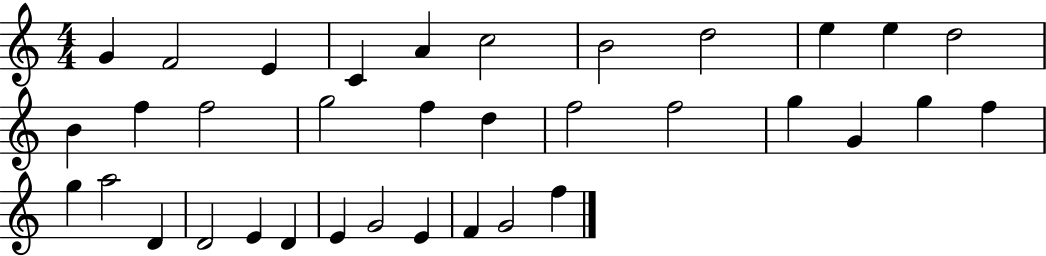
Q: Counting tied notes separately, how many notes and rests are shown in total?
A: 35